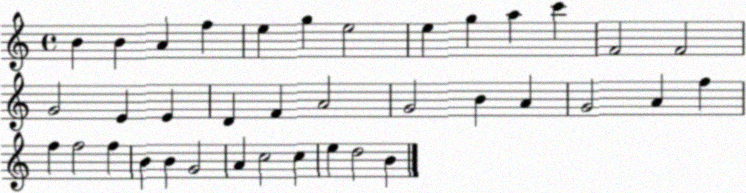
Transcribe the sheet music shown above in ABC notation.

X:1
T:
M:C
L:1/8
K:C
B2 B2 A2 f2 | e2 g2 e4 | e2 g2 a2 c'2 | F4 F4 |
G4 E2 E2 | D2 F2 A4 | G4 B2 A2 | G4 A2 f2 |
f2 f4 f2 | B2 B2 G4 | A2 c4 c2 | e2 d4 B2 |]